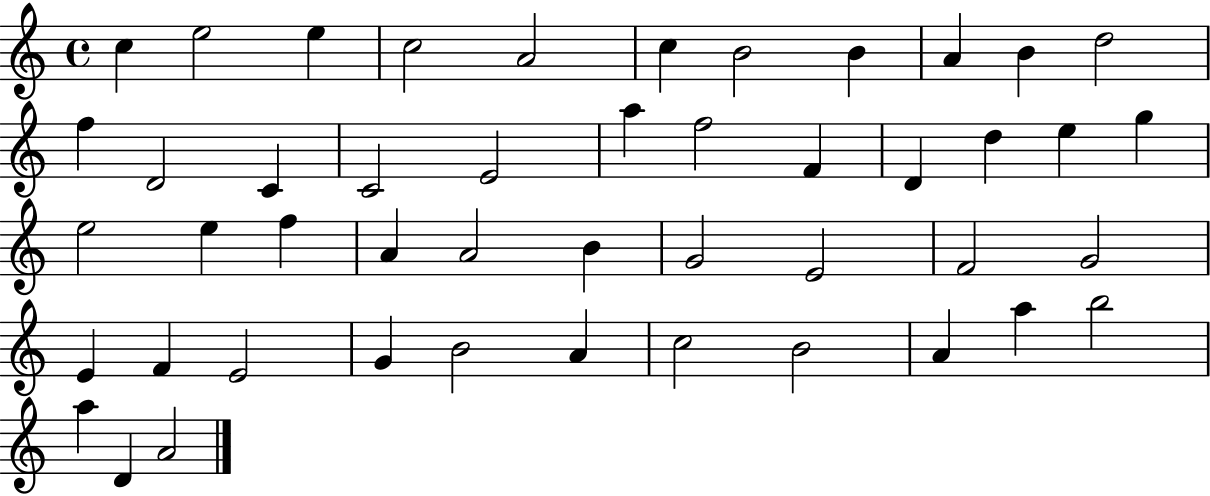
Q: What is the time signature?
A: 4/4